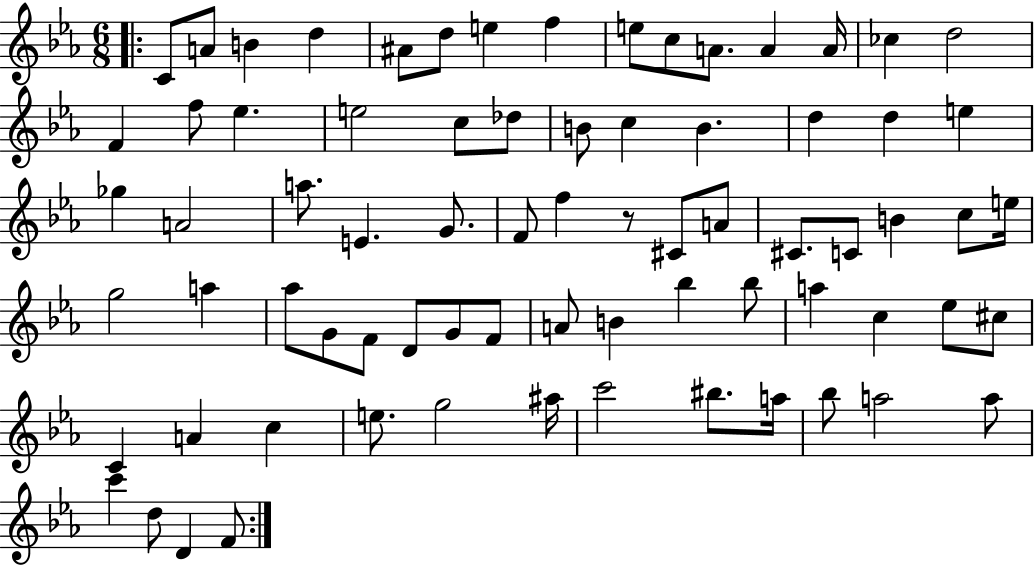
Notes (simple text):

C4/e A4/e B4/q D5/q A#4/e D5/e E5/q F5/q E5/e C5/e A4/e. A4/q A4/s Cb5/q D5/h F4/q F5/e Eb5/q. E5/h C5/e Db5/e B4/e C5/q B4/q. D5/q D5/q E5/q Gb5/q A4/h A5/e. E4/q. G4/e. F4/e F5/q R/e C#4/e A4/e C#4/e. C4/e B4/q C5/e E5/s G5/h A5/q Ab5/e G4/e F4/e D4/e G4/e F4/e A4/e B4/q Bb5/q Bb5/e A5/q C5/q Eb5/e C#5/e C4/q A4/q C5/q E5/e. G5/h A#5/s C6/h B#5/e. A5/s Bb5/e A5/h A5/e C6/q D5/e D4/q F4/e